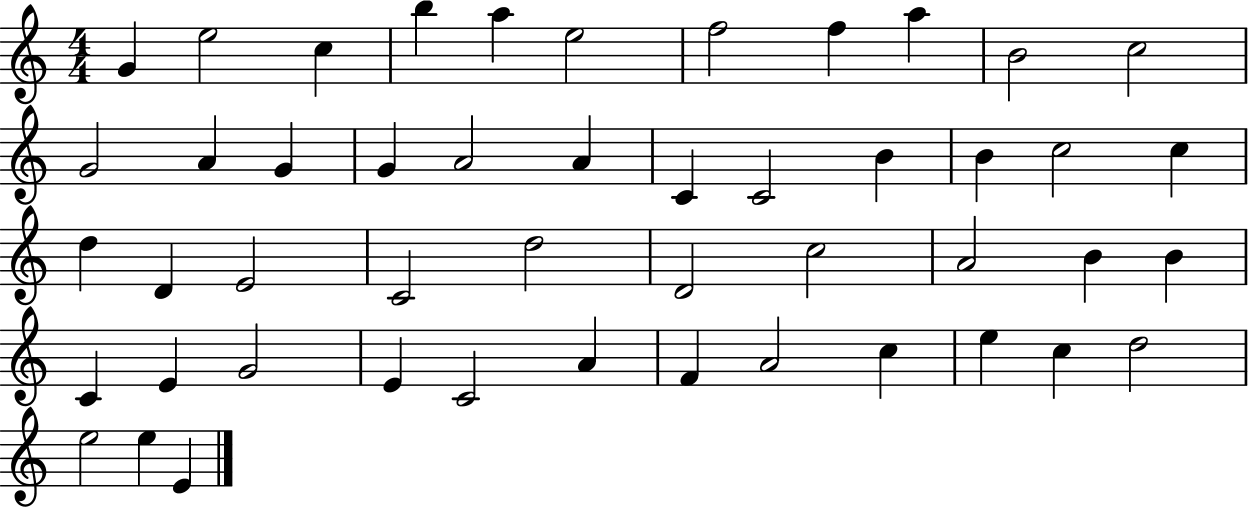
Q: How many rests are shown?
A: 0